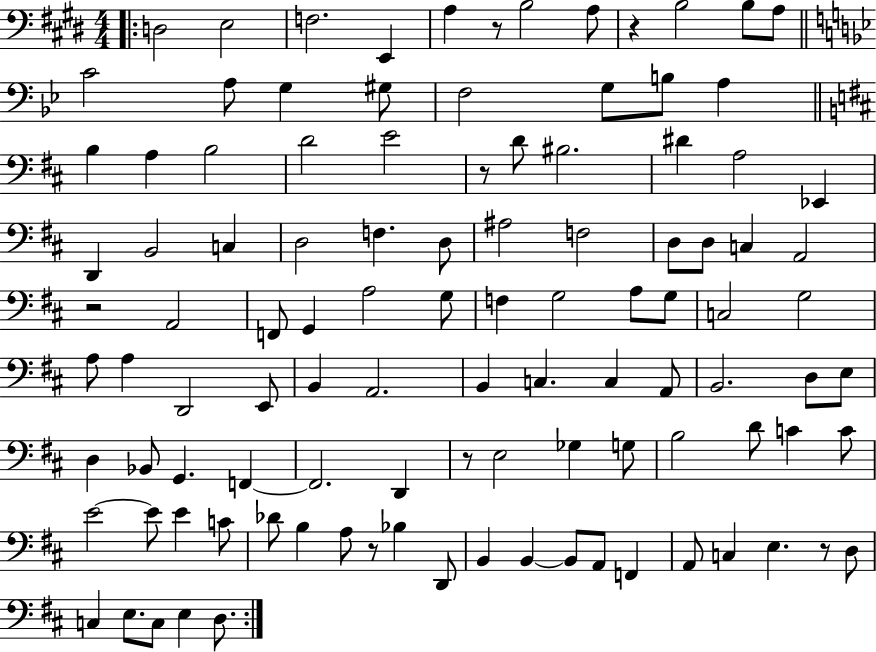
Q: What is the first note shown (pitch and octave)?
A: D3